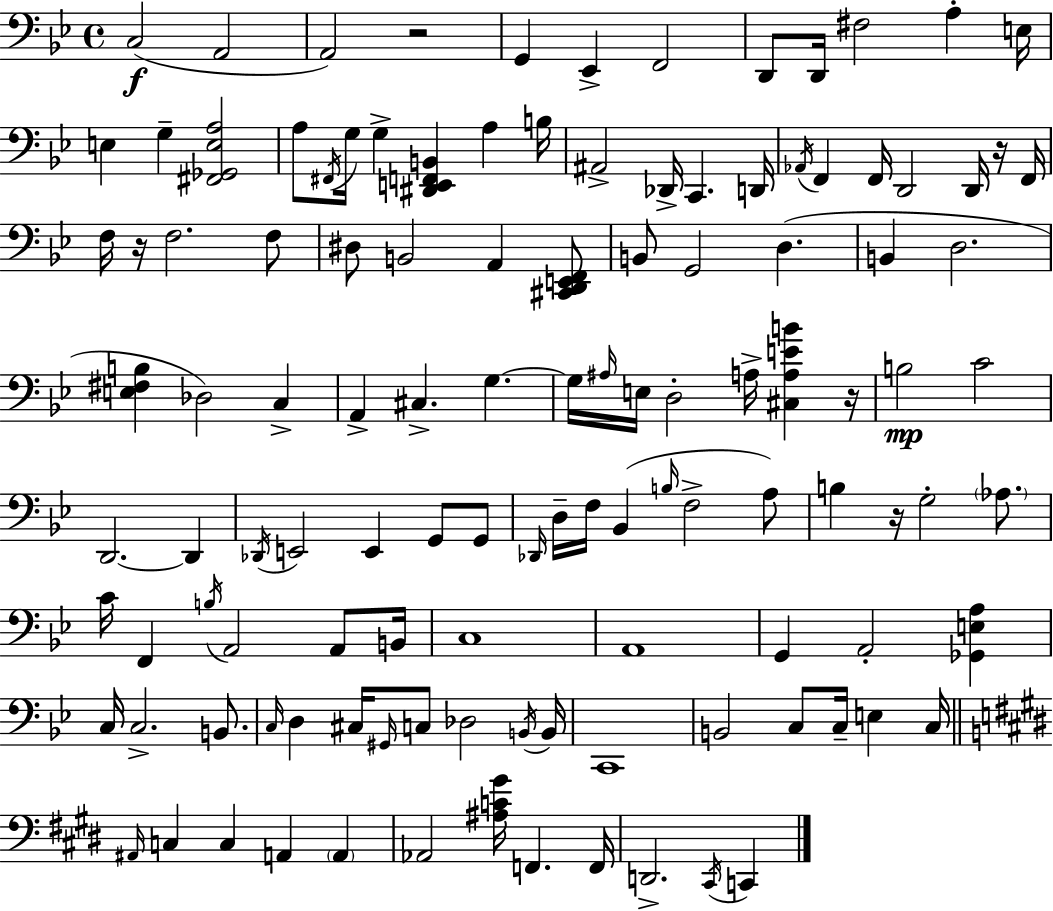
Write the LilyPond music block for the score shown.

{
  \clef bass
  \time 4/4
  \defaultTimeSignature
  \key g \minor
  c2(\f a,2 | a,2) r2 | g,4 ees,4-> f,2 | d,8 d,16 fis2 a4-. e16 | \break e4 g4-- <fis, ges, e a>2 | a8 \acciaccatura { fis,16 } g16 g4-> <dis, e, f, b,>4 a4 b16 | ais,2-> des,16-> c,4. d,16 | \acciaccatura { aes,16 } f,4 f,16 d,2 d,16 r16 f,16 | \break f16 r16 f2. f8 | dis8 b,2 a,4 <cis, d, e, f,>8 | b,8 g,2 d4.( | b,4 d2. | \break <e fis b>4 des2) c4-> | a,4-> cis4.-> g4.~ | g16 \grace { ais16 } e16 d2-. a16-> <cis a e' b'>4 r16 | b2\mp c'2 | \break d,2.~ d,4 | \acciaccatura { des,16 } e,2 e,4 g,8 g,8 | \grace { des,16 } d16-- f16 bes,4( \grace { b16 } f2-> a8) | b4 r16 g2-. \parenthesize aes8. | \break c'16 f,4 \acciaccatura { b16 } a,2 a,8 b,16 | c1 | a,1 | g,4 a,2-. <ges, e a>4 | \break c16 c2.-> b,8. | \grace { c16 } d4 cis16 \grace { gis,16 } c8 des2 \acciaccatura { b,16 } b,16 | c,1 | b,2 c8 c16-- e4 c16 | \break \bar "||" \break \key e \major \grace { ais,16 } c4 c4 a,4 \parenthesize a,4 | aes,2 <ais c' gis'>16 f,4. f,16 | d,2.-> \acciaccatura { cis,16 } c,4 | \bar "|."
}